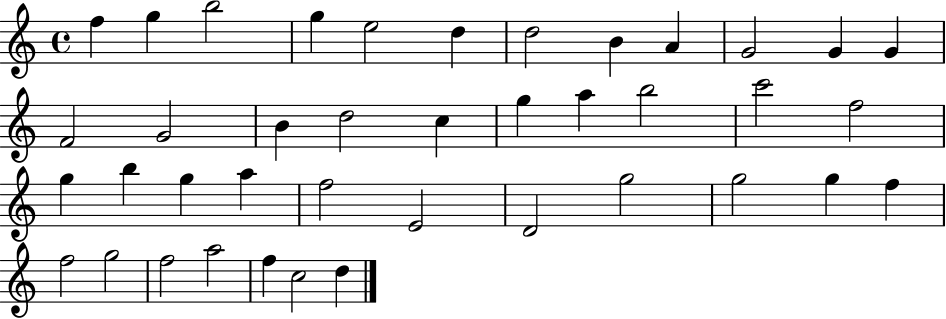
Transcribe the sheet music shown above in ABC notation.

X:1
T:
M:C
L:1/8
K:C
f2 g2 b4 | g2 e4 d2 | d4 B2 A2 | G4 G2 G2 |
F4 G4 | B2 d4 c2 | g2 a2 b4 | c'4 f4 |
g2 b2 g2 a2 | f4 E4 | D4 g4 | g4 g2 f2 |
f4 g4 | f4 a4 | f2 c4 d2 |]